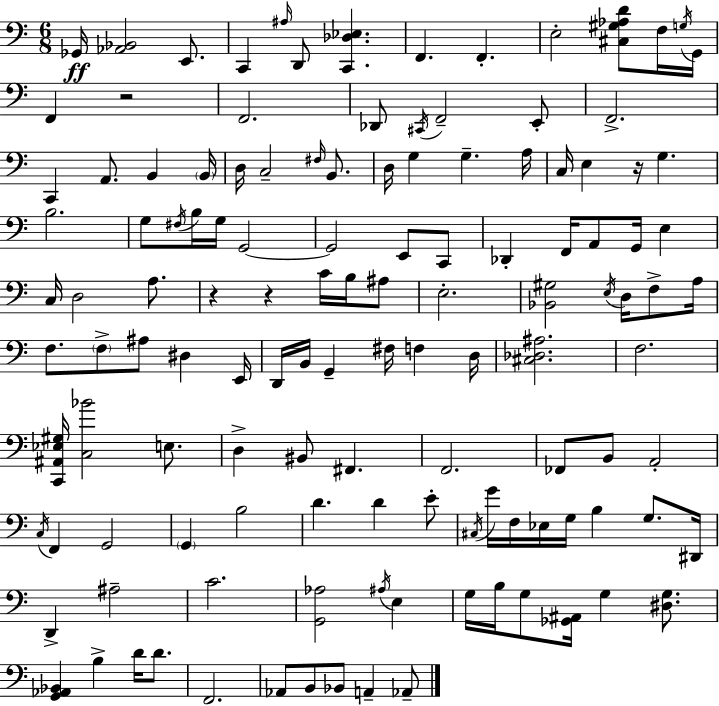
X:1
T:
M:6/8
L:1/8
K:Am clef=bass
!ff!_G,,/2 [_A,,_B,,]4 E,,3/2 | C,,2 {^A,/2} D,, [C,,_D,_E,]3 | F,,3 .F,,3 | .E,4 [^C,^G,_A,D] F,/2 {/=G,/2} =G,,/2 |
F,,2 z4 | F,,6 | _D,, {/^C,,/2} !tenuto!F,,4 .E,, | !accent!F,,6 |
C,,2 A,,3/2 B,,2 B,,/2 | D,/2 !tenuto!C,4 {^F,/2} B,,3/2 | D,/2 G,2 !tenuto!G,3 A,/2 | C,/2 E,2 z/2 G,3 |
B,6 | G, {/^F,/2} B,/2 G,/2 G,,4- | G,,4 E,, C,, | ._D,,2 F,,/2 A,, G,,/2 E,2 |
C,/2 D,4 A,3/2 | z2 z2 C/2 B,/2 ^A, | .E,6 | [_B,,^G,]4 {/E,/2} D,/2 !accent!F, A,/2 |
F,3/2 !accent!F, ^A, ^D,2 E,,/2 | D,,/2 B,,/2 !tenuto!G,,2 ^F,/2 =F,2 D,/2 | [^C,_D,^A,]6 | F,6 |
[C,,^A,,_E,^G,]/2 [C,_B]4 =E,3/2 | !accent!D,2 ^B,, ^F,,3 | F,,6 | _F,, B,, .A,,4 |
{/C,/2} F,,2 G,,4 | G,,2 B,4 | D3 D2 .E | {/^C,/2} G/2 F,/2 _E,/2 G,/2 B,2 G,3/2 ^D,,/2 |
!accent!D,,2 !tenuto!^A,4 | C6 | [G,,_A,]4 {/^A,/2} E,2 | G,/2 B,/2 G, [_G,,^A,,]/2 =G,2 [^D,=G,]3/2 |
[G,,_A,,_B,,]2 !accent!=B,2 D/2 D3/2 | F,,6 | _A,, B,, _B,, !tenuto!=A,,2 !tenuto!_A,, |]